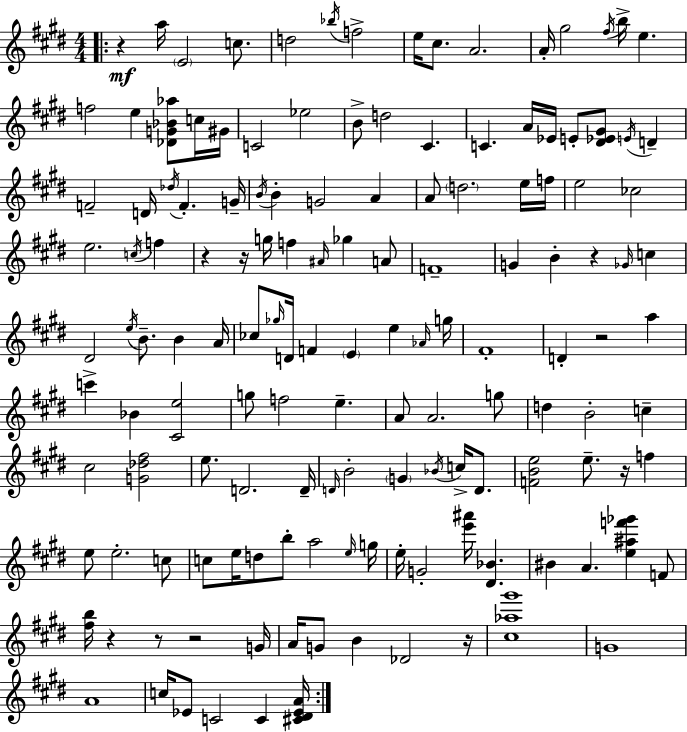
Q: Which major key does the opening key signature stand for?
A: E major